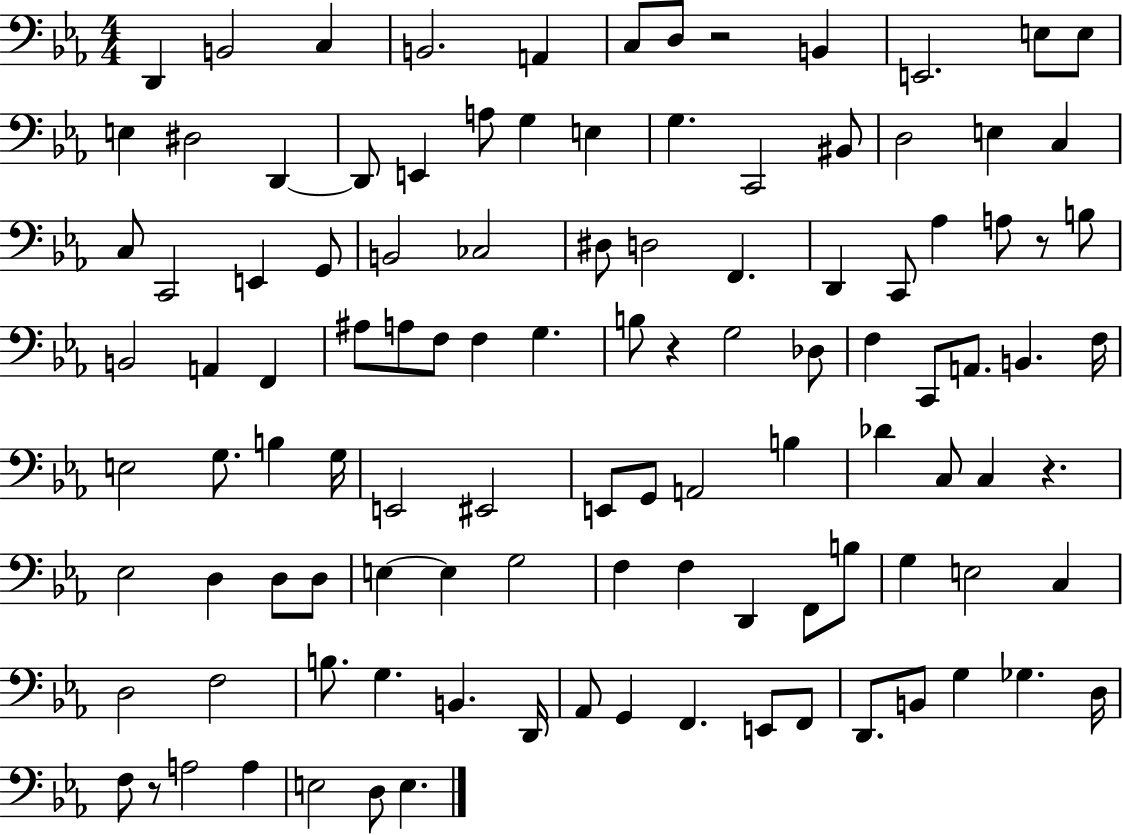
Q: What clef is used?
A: bass